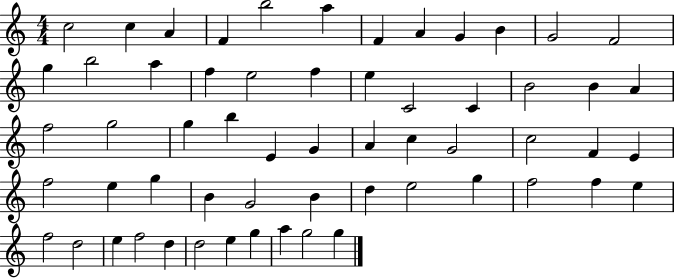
X:1
T:
M:4/4
L:1/8
K:C
c4 c2 A2 | F2 b4 a2 | F2 A2 G2 B2 | G4 F4 |
g2 b4 a2 | f2 e4 f2 | e2 C4 C2 | B4 B2 A2 |
f4 g4 | g2 b2 E2 G2 | A2 c2 G4 | c4 F2 E2 |
f4 e2 g2 | B2 G4 B2 | d2 e4 g2 | f4 f2 e2 |
f4 d4 | e2 f4 d2 | d4 e2 g2 | a2 g4 g2 |]